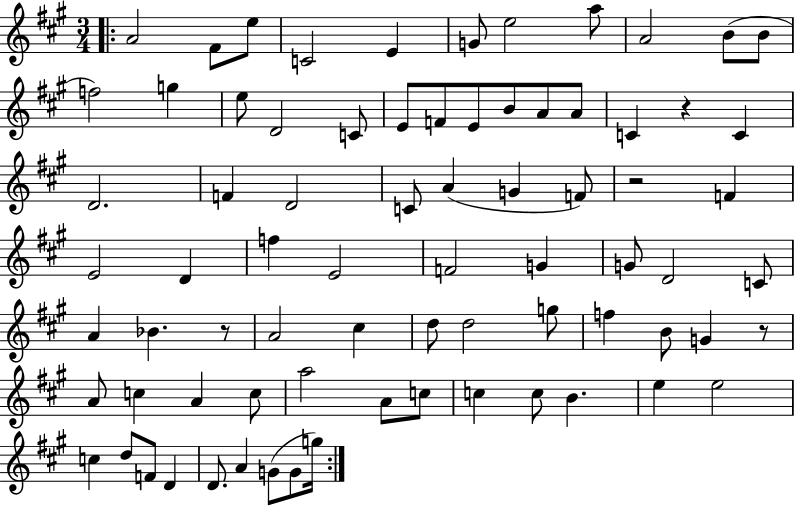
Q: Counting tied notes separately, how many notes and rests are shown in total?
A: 76